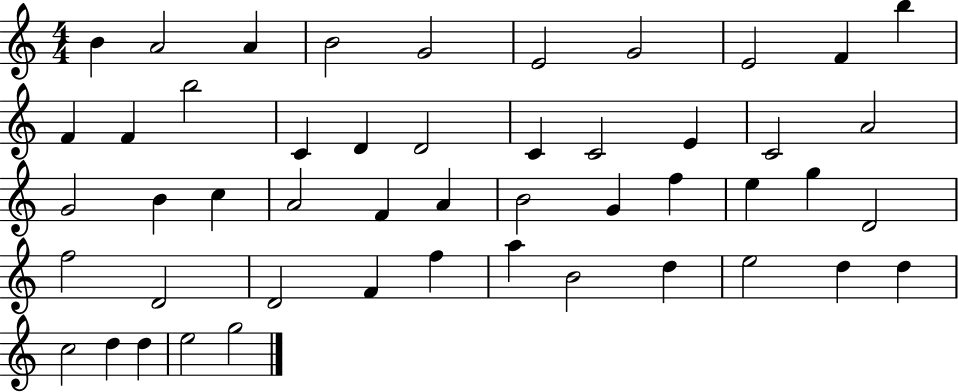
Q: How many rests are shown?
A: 0